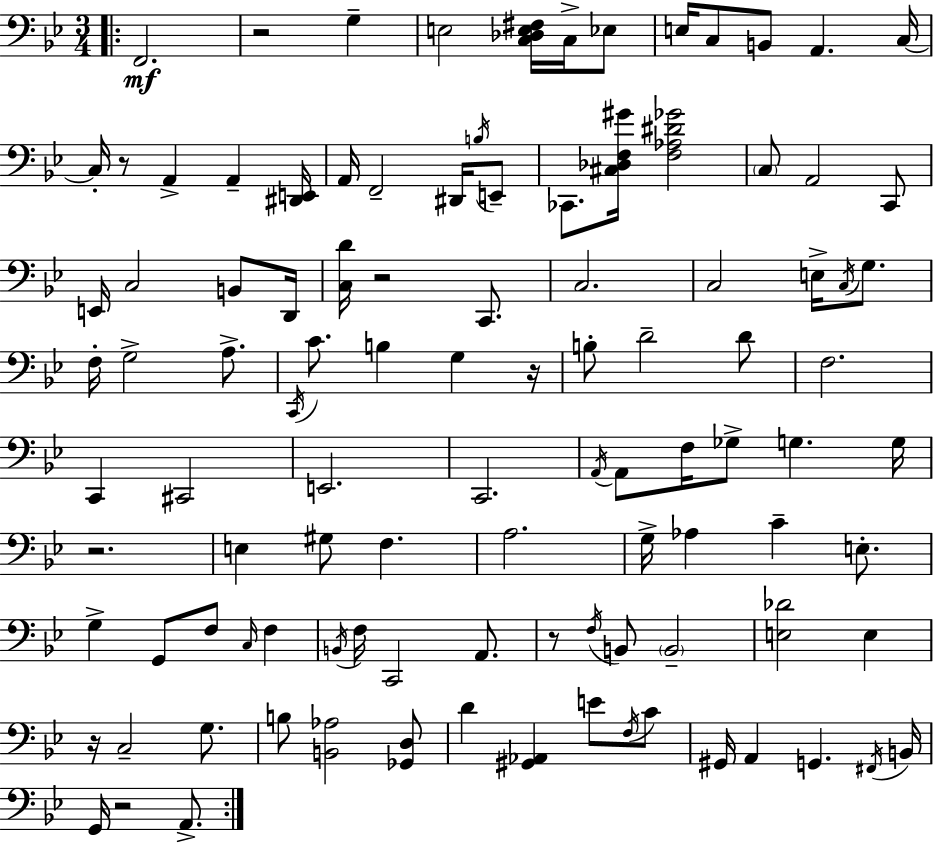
F2/h. R/h G3/q E3/h [C3,Db3,E3,F#3]/s C3/s Eb3/e E3/s C3/e B2/e A2/q. C3/s C3/s R/e A2/q A2/q [D#2,E2]/s A2/s F2/h D#2/s {B3/s} E2/e Cb2/e. [C#3,Db3,F3,G#4]/s [F3,Ab3,D#4,Gb4]/h C3/e A2/h C2/e E2/s C3/h B2/e D2/s [C3,D4]/s R/h C2/e. C3/h. C3/h E3/s {C3/s} G3/e. F3/s G3/h A3/e. {C2/s} C4/e. B3/q G3/q R/s B3/e D4/h D4/e F3/h. C2/q C#2/h E2/h. C2/h. {A2/s} A2/e F3/s Gb3/e G3/q. G3/s R/h. E3/q G#3/e F3/q. A3/h. G3/s Ab3/q C4/q E3/e. G3/q G2/e F3/e {C3/s} F3/q {B2/s} F3/s C2/h A2/e. R/e {F3/s} B2/e B2/h [E3,Db4]/h E3/q R/s C3/h G3/e. B3/e [B2,Ab3]/h [Gb2,D3]/e D4/q [G#2,Ab2]/q E4/e {F3/s} C4/e G#2/s A2/q G2/q. {F#2/s} B2/s G2/s R/h A2/e.